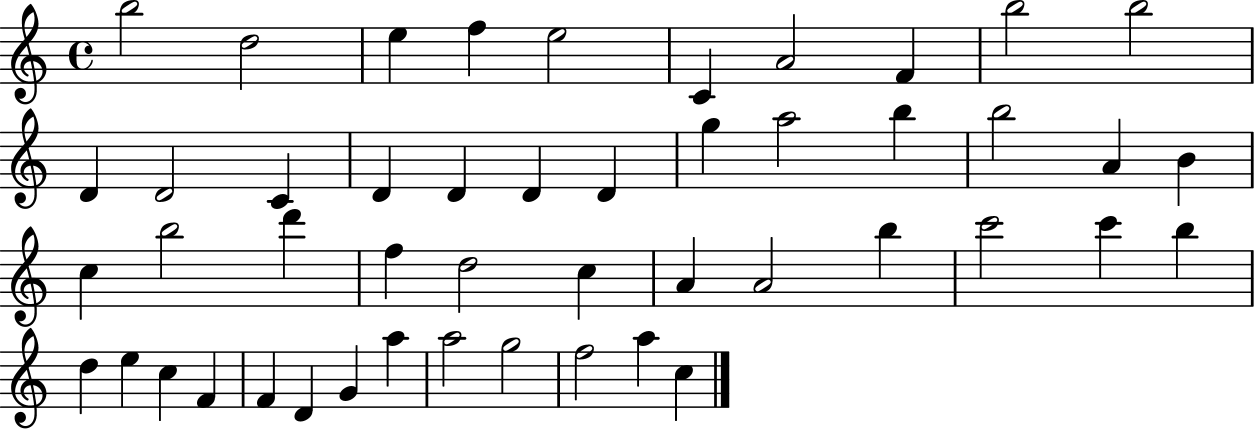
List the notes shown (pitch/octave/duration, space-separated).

B5/h D5/h E5/q F5/q E5/h C4/q A4/h F4/q B5/h B5/h D4/q D4/h C4/q D4/q D4/q D4/q D4/q G5/q A5/h B5/q B5/h A4/q B4/q C5/q B5/h D6/q F5/q D5/h C5/q A4/q A4/h B5/q C6/h C6/q B5/q D5/q E5/q C5/q F4/q F4/q D4/q G4/q A5/q A5/h G5/h F5/h A5/q C5/q